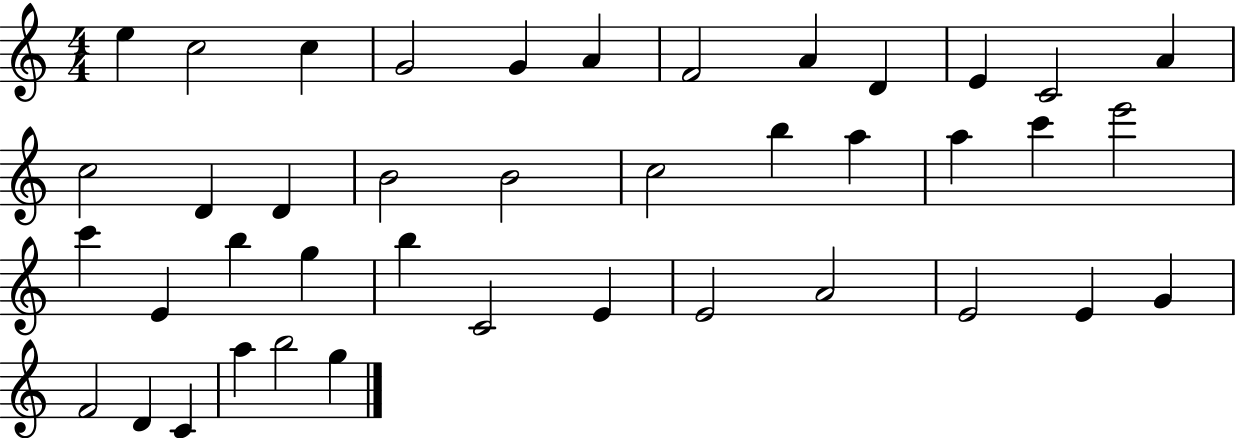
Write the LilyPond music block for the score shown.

{
  \clef treble
  \numericTimeSignature
  \time 4/4
  \key c \major
  e''4 c''2 c''4 | g'2 g'4 a'4 | f'2 a'4 d'4 | e'4 c'2 a'4 | \break c''2 d'4 d'4 | b'2 b'2 | c''2 b''4 a''4 | a''4 c'''4 e'''2 | \break c'''4 e'4 b''4 g''4 | b''4 c'2 e'4 | e'2 a'2 | e'2 e'4 g'4 | \break f'2 d'4 c'4 | a''4 b''2 g''4 | \bar "|."
}